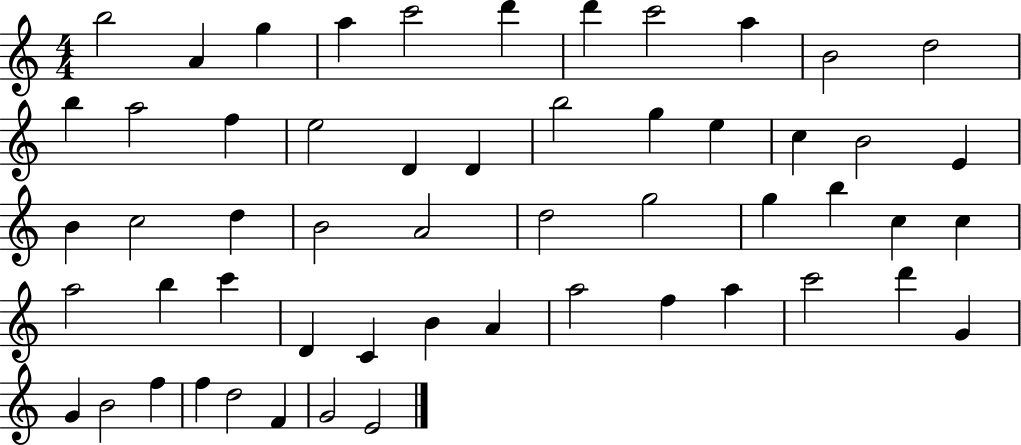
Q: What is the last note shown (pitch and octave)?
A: E4